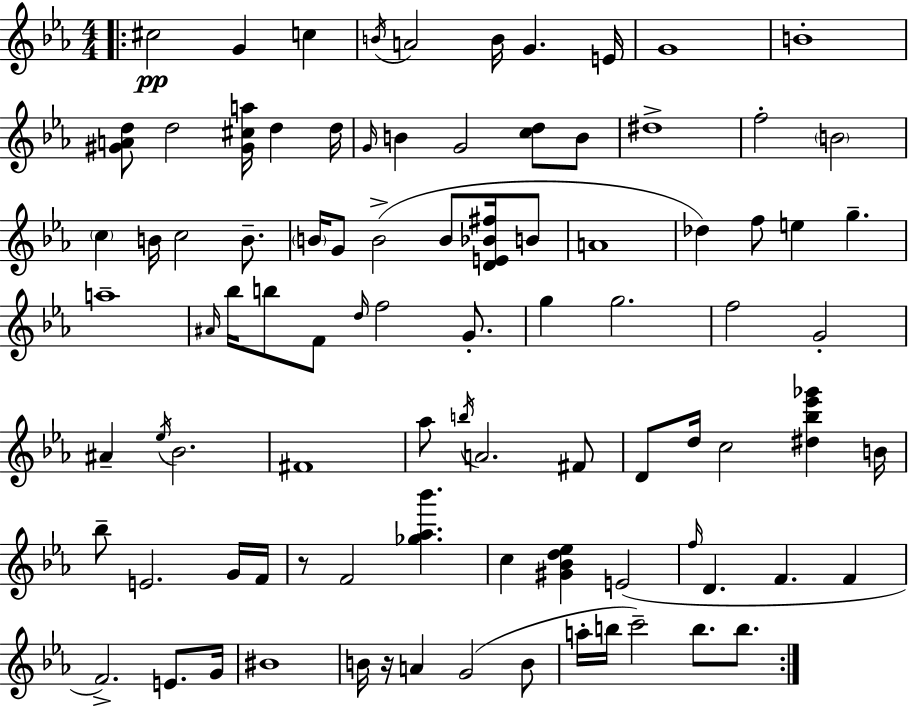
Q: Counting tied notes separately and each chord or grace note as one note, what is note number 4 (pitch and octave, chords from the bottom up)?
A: B4